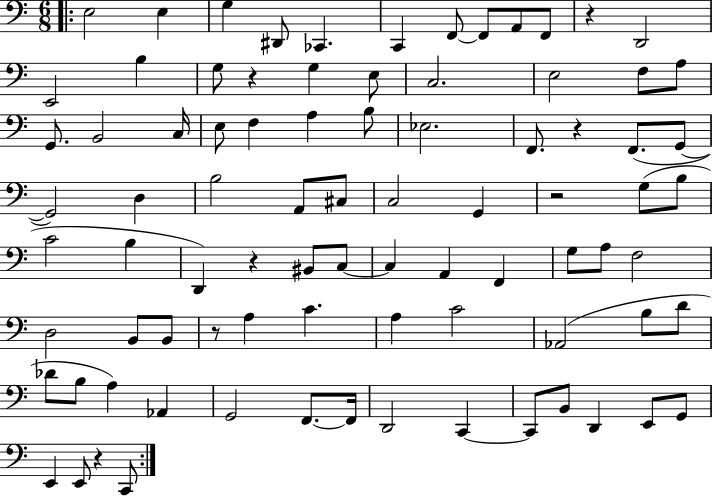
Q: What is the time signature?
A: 6/8